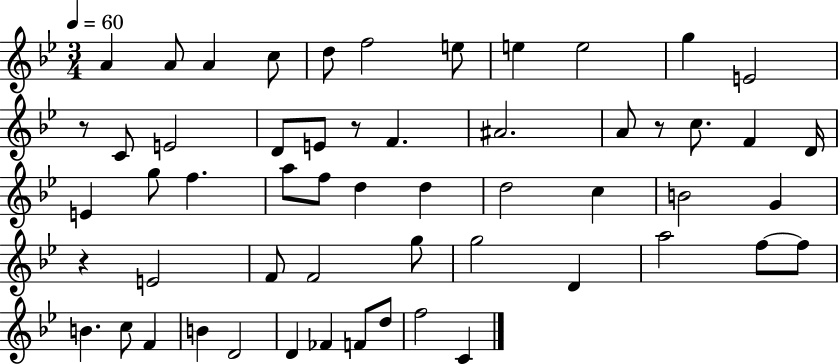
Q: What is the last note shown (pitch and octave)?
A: C4